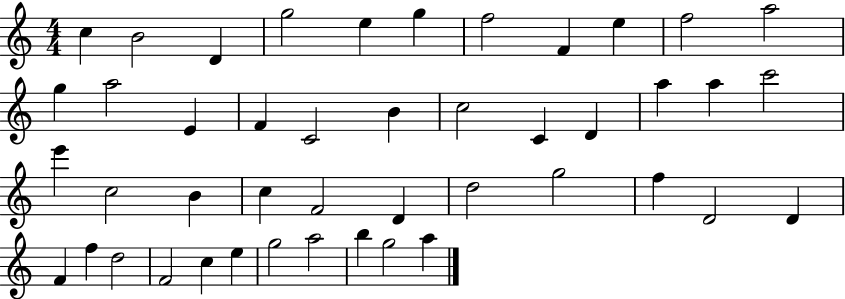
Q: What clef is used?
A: treble